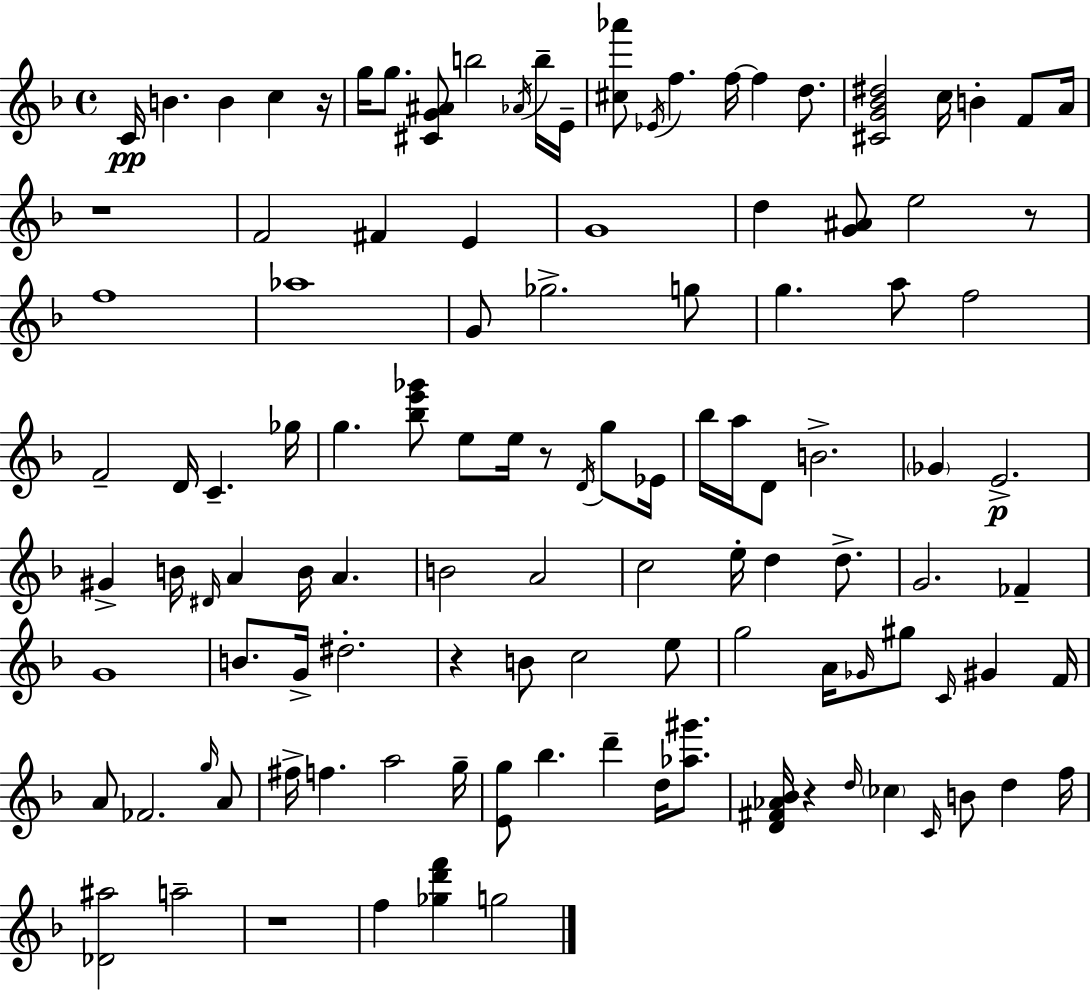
X:1
T:
M:C
L:1/8
K:F
!pp!C/2 =B3 =B2 c2 z/2 | g/2 g3/2 [^CG^A] =b4 {/_A/2} !tenuto!=b/2 !tenuto!E/2 | [^c_a'] {/_E/2} f3 f/2- f2 d3/2 | [^CGB^d]4 =c/2 .=B2 F A/2 |
z8 | F4 ^F2 E2 | G8 | d2 [G^A] e4 z |
f8 | _a8 | G !accent!_g6 =g | g3 a f4 |
!tenuto!F4 D/2 !tenuto!C3 _g/2 | g3 [be'_g'] e e/2 z {/D/2} =g _E/2 | b/2 a/2 D !accent!=B6 | _G2 !p!!accent!E6 |
!accent!^G2 =B/2 {^D/2} A2 =B/2 A3 | =B4 A4 | c4 .e/2 d2 !accent!d3/2 | G6 !tenuto!_F2 |
G8 | =B3/2 !accent!G/2 .^d6 | z2 =B c4 e | g4 A/2 {_G/2} ^g {C/2} ^G2 F/2 |
A _F6 {g/2} A | !accent!^f/2 =f3 a4 !tenuto!g/2 | [Eg] b3 !tenuto!d'2 d/2 [_a^g']3/2 | [D^F_AB]/2 z2 {d/2} _c2 {=C/2} =B d2 =f/2 |
[_D^a]4 !tenuto!=a4 | z8 | f2 [_gd'f']2 =g4 |]